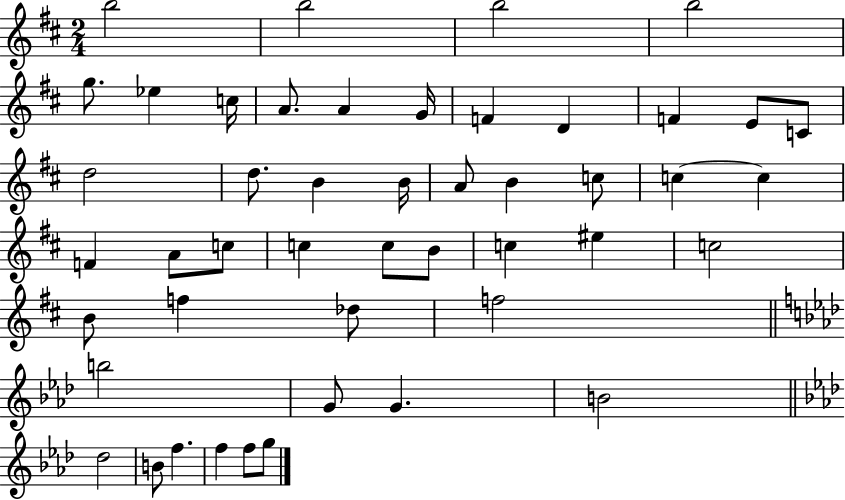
B5/h B5/h B5/h B5/h G5/e. Eb5/q C5/s A4/e. A4/q G4/s F4/q D4/q F4/q E4/e C4/e D5/h D5/e. B4/q B4/s A4/e B4/q C5/e C5/q C5/q F4/q A4/e C5/e C5/q C5/e B4/e C5/q E#5/q C5/h B4/e F5/q Db5/e F5/h B5/h G4/e G4/q. B4/h Db5/h B4/e F5/q. F5/q F5/e G5/e